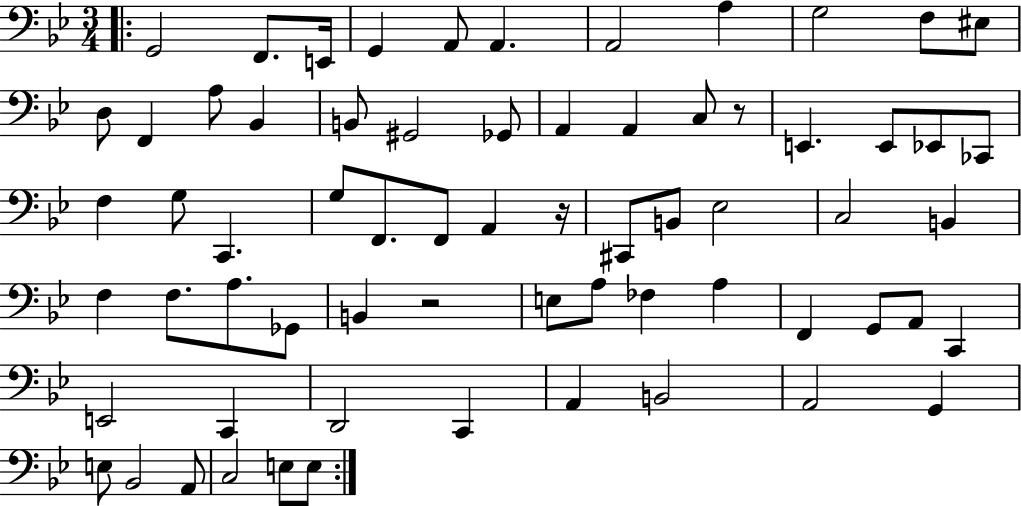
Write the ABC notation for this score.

X:1
T:
M:3/4
L:1/8
K:Bb clef=bass
|: G,,4 F,,3/2 =E,,/2 | G,,2 A,, A,,3 | A,,4 A,2 | G,4 F, ^E, |
D, F,,2 A, B,,2 | =B,, ^G,,4 _G,, | A,,2 A,,2 C, z | =E,,3 =E,, _E,, _C,, |
F,2 G, C,,3 | G, F,,3/2 F,, A,,2 z/2 | ^C,, =B,, E,4 | C,4 =B,,2 |
F,2 F,3/2 A,3/2 _G,, | =B,,2 z4 | =E, A, _F,2 A,2 | F,,2 G,, A,, C,,2 |
=E,,4 C,,2 | D,,4 C,,2 | A,,2 =B,,4 | A,,4 G,,2 |
=E, B,,4 A,, | C,4 =E, =E, :|